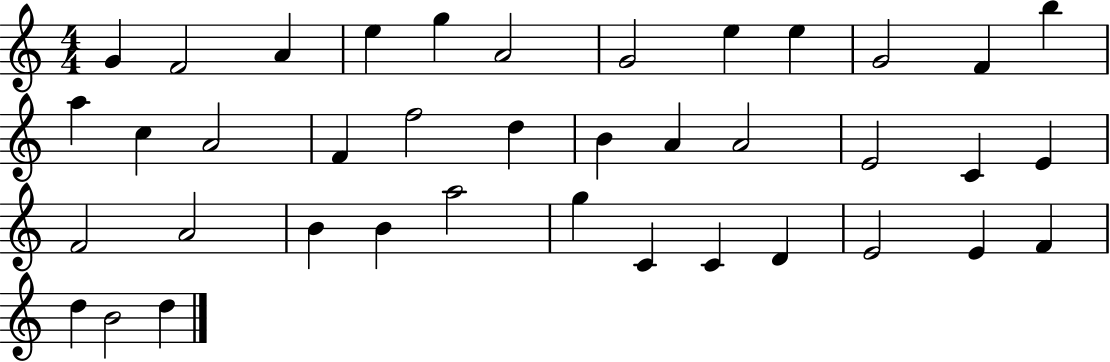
G4/q F4/h A4/q E5/q G5/q A4/h G4/h E5/q E5/q G4/h F4/q B5/q A5/q C5/q A4/h F4/q F5/h D5/q B4/q A4/q A4/h E4/h C4/q E4/q F4/h A4/h B4/q B4/q A5/h G5/q C4/q C4/q D4/q E4/h E4/q F4/q D5/q B4/h D5/q